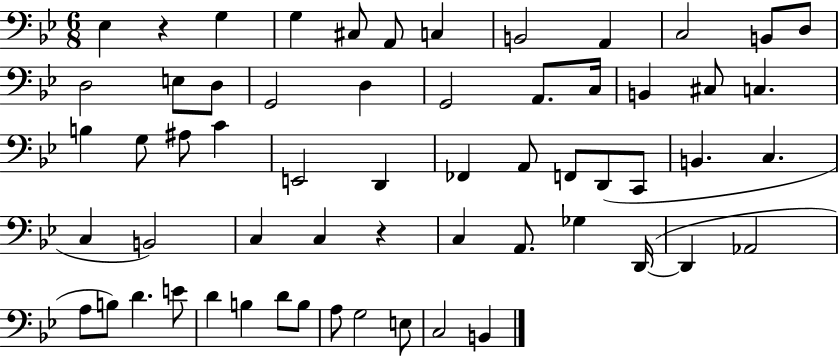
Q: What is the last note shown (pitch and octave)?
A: B2